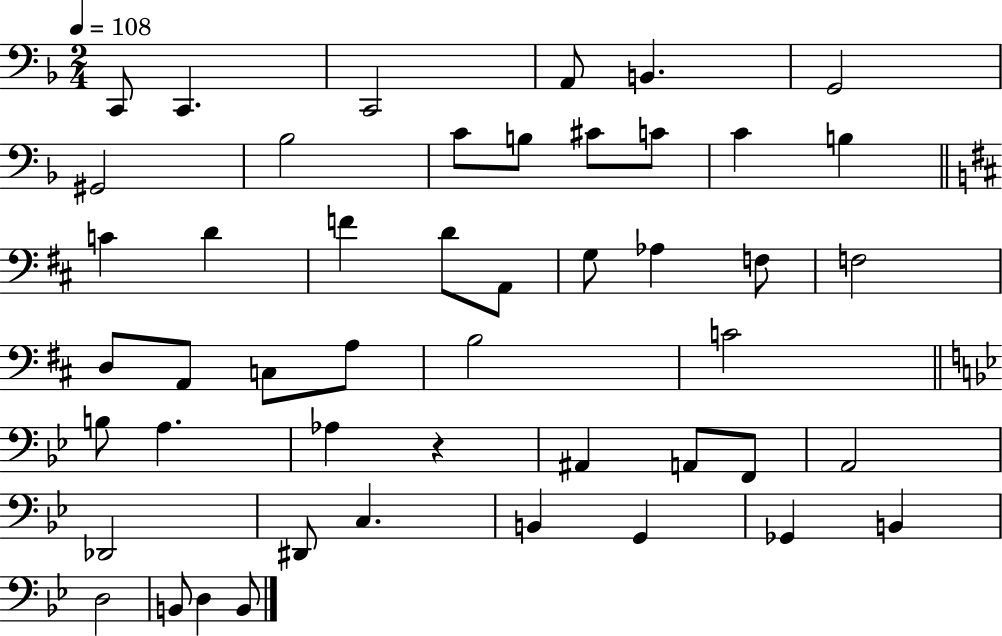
X:1
T:
M:2/4
L:1/8
Q:1/4=108
K:F clef=bass
C,, C,,3 | C,,4 | A,, =B,,3 | G,,4 |
^G,,4 | B,4 | C =B, ^C =C | C2 =B,2 ||
K:D clef=bass
=C2 D2 | =F2 D A,, | G, _A,2 =F, | =F,4 |
D, A,, =C, A, | B,4 | =C4 ||
K:Bb clef=bass
=B, A,3 | _A,2 z2 | ^A,,2 =A,, F,, | A,,4 |
_D,,4 | ^D,, C,3 | =B,,2 G,,2 | _G,,2 =B,,2 |
D,4 | =B,, D,2 =B,, |]